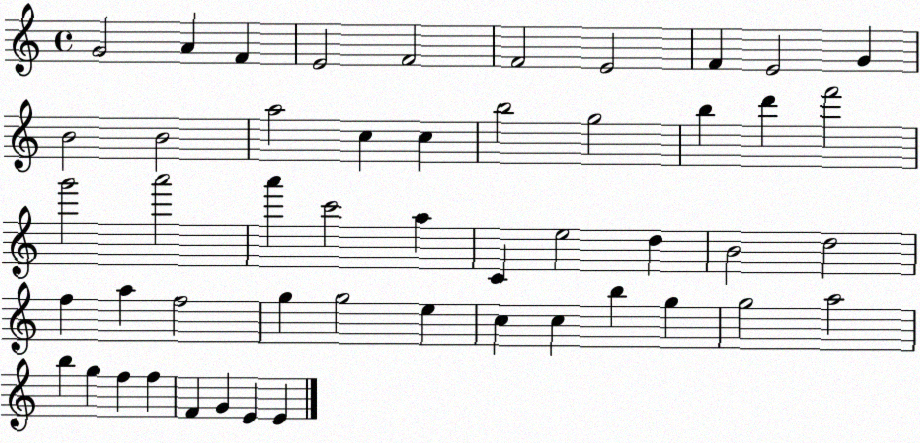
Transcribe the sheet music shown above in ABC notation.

X:1
T:
M:C
L:1/8
K:C
G4 A2 F2 | E4 F4 | F4 E4 | F2 E4 G2 |
B4 B4 | a4 c2 c2 | b4 g4 | b2 d'2 f'4 |
g'4 a'4 | a'2 c'4 a2 | C2 e4 d2 | B4 d4 |
f2 a2 f4 | g2 g4 e2 | c2 c2 b2 g2 | g4 a4 |
b2 g2 f2 f2 | F2 G2 E2 E2 |]